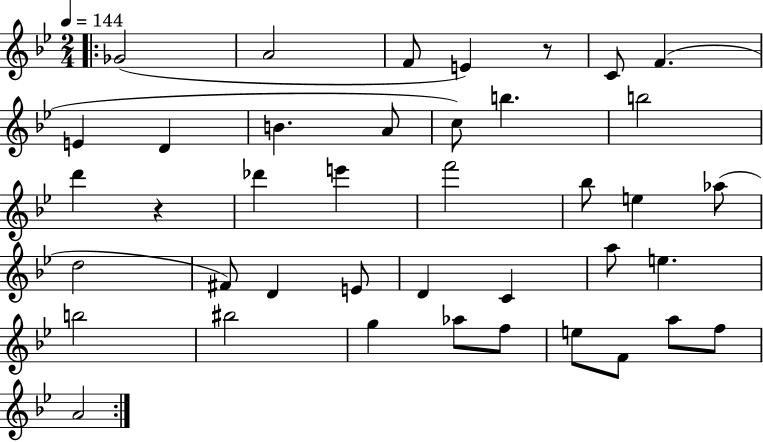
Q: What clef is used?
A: treble